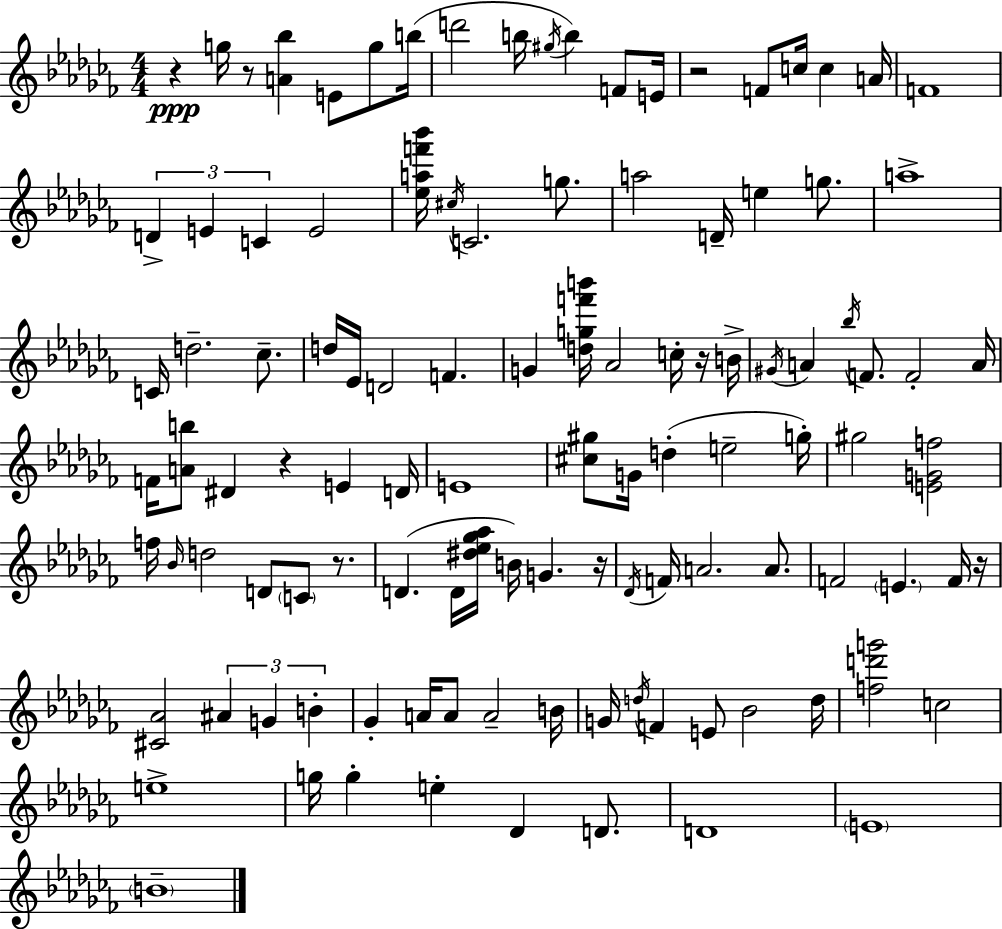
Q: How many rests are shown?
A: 8